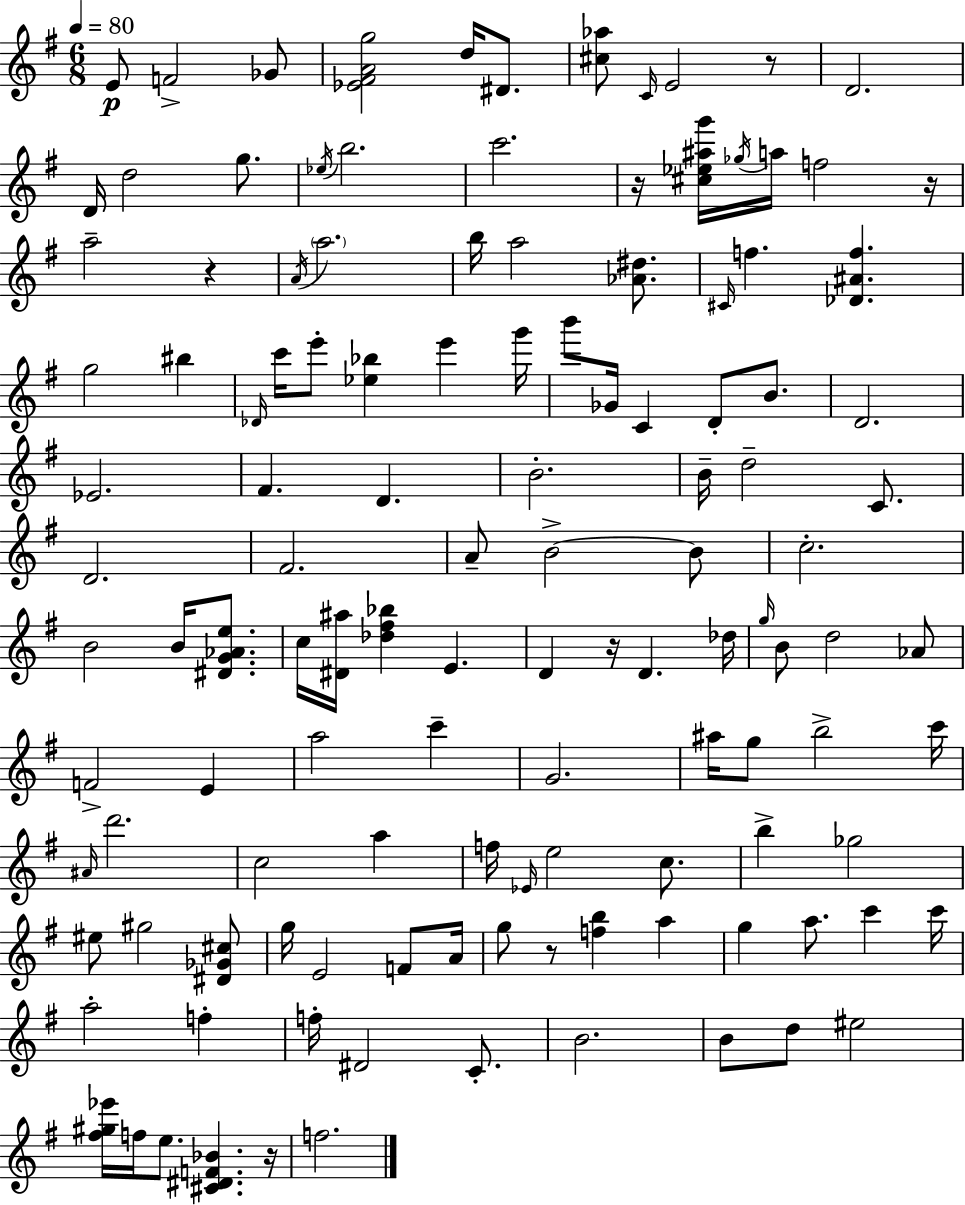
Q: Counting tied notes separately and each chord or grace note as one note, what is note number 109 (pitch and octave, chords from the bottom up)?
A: B4